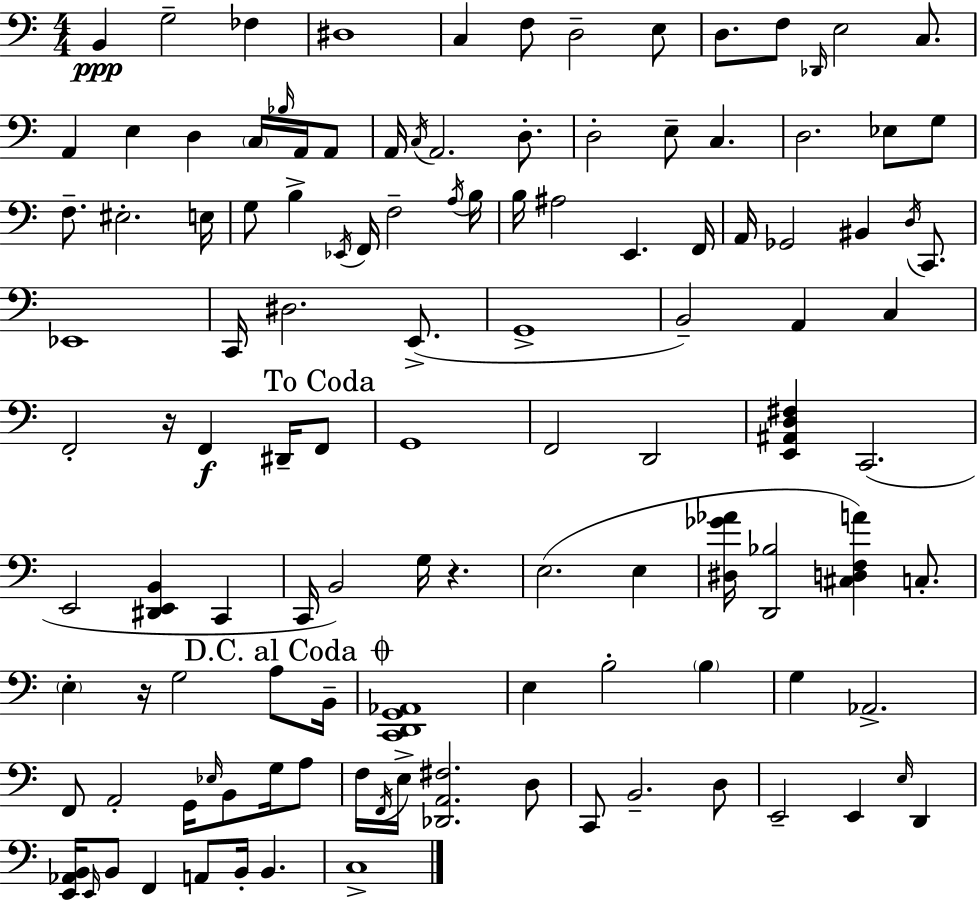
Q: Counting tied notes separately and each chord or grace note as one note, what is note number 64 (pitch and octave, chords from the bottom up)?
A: D2